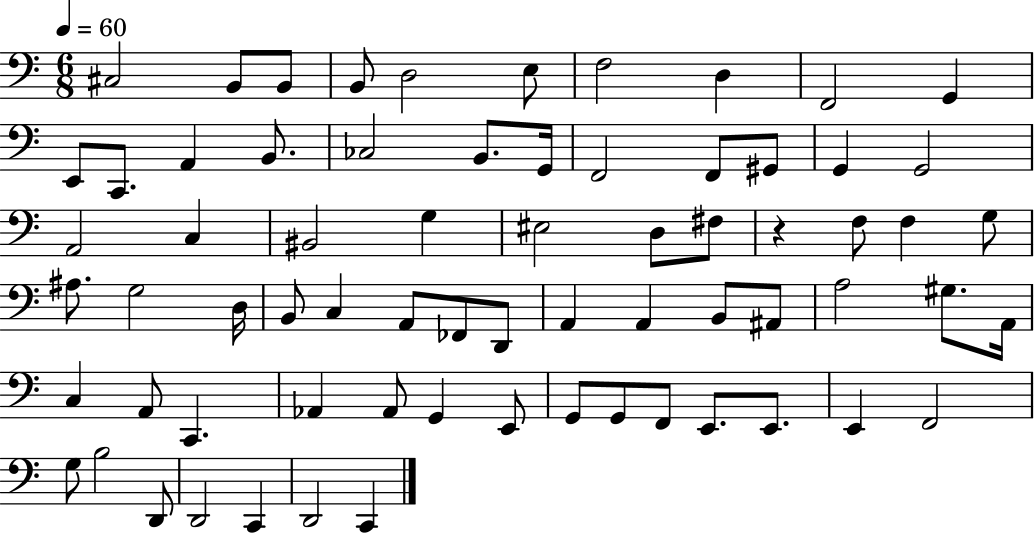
X:1
T:
M:6/8
L:1/8
Q:1/4=60
K:C clef=bass
^C,4 B,, B,, | B,, D,4 E, | F,4 D,2 | F,,4 G,,2 |
E,, C,,3/2 A,,2 B,,3/2 | _C,4 B,,3/2 G,,/2 | F,,4 F,, ^G,, | G,,2 G,,4 |
A,,4 C,2 | ^B,,4 G,2 | ^E,4 D, ^F, | z2 F, F,2 G, |
^A,3/2 G,4 D,/2 | B,, C,2 A,, _F,, D,, | A,,2 A,,2 B,, ^A,, | A,4 ^G,3/2 A,,/2 |
C,2 A,, C,,3 | _A,,2 _A,, G,,2 E,, | G,, G,, F,, E,,3/2 E,,3/2 | E,,2 F,,4 |
G, B,4 D,, | D,,4 C,,2 | D,,4 C,,2 |]